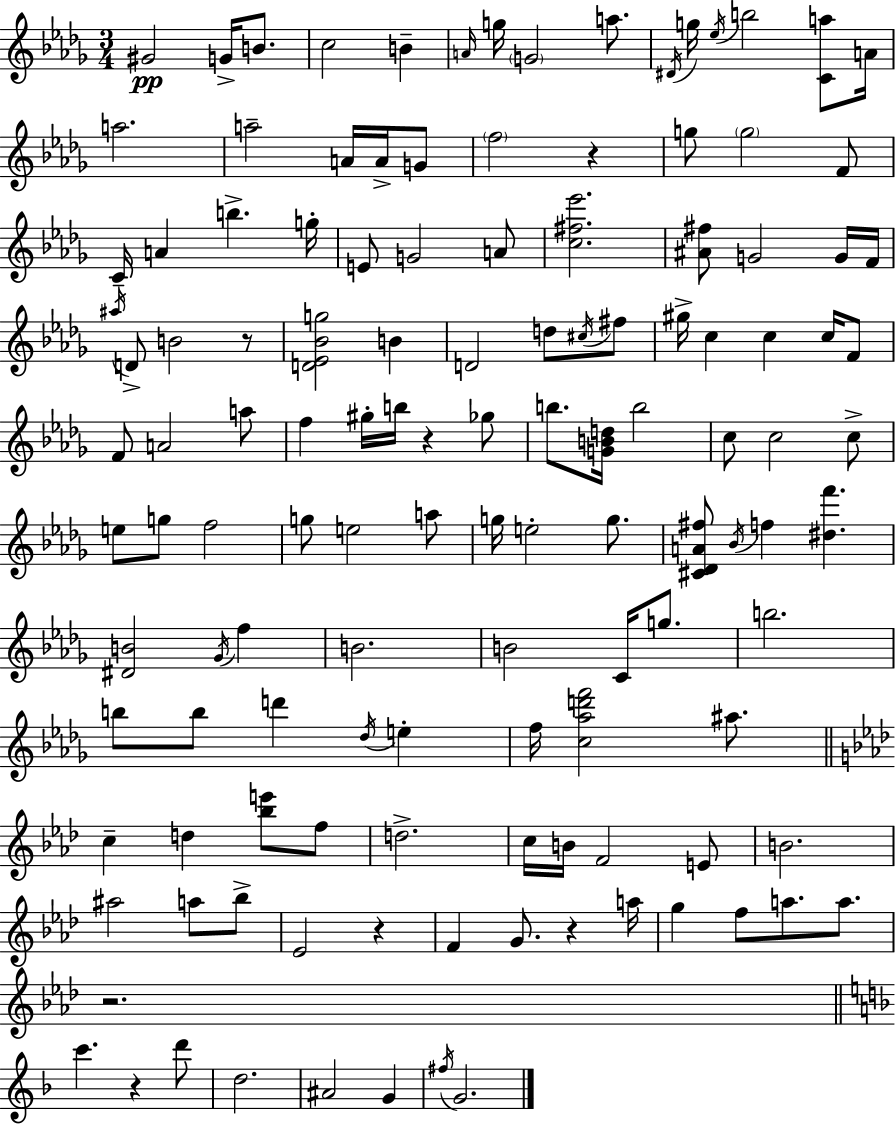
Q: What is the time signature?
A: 3/4